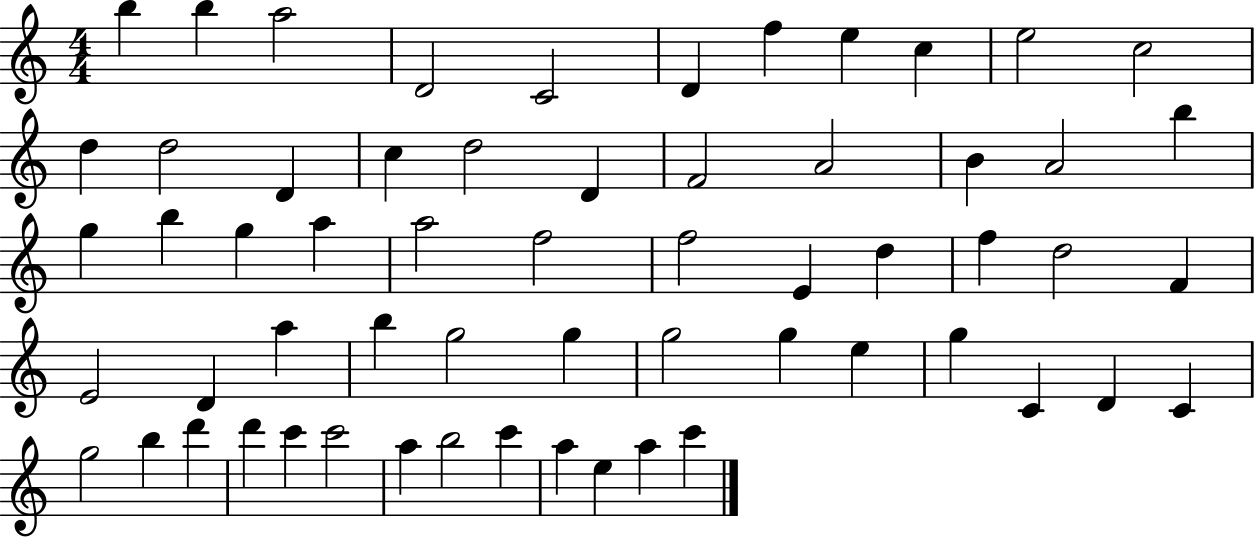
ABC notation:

X:1
T:
M:4/4
L:1/8
K:C
b2 b2 a4 | D4 C4 | D2 f2 e2 c2 | e4 c4 |
d2 d4 D2 | c2 d4 D2 | F4 A4 | B2 A4 b2 |
g2 b2 g2 a2 | a4 f4 | f4 E2 d2 | f2 d4 F2 |
E4 D2 a2 | b2 g4 g2 | g4 g2 e2 | g2 C2 D2 C2 |
g4 b2 d'2 | d'2 c'2 c'4 | a2 b4 c'2 | a2 e2 a2 c'2 |]